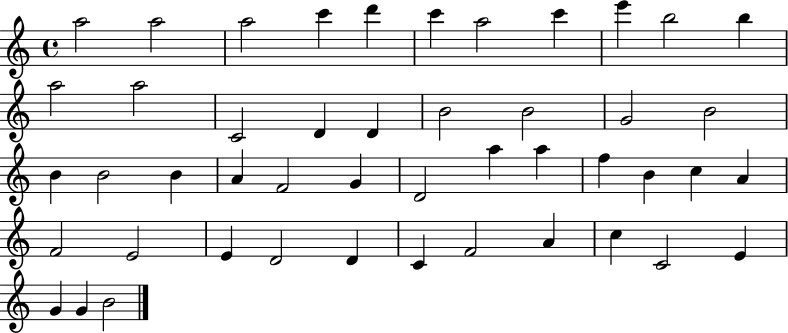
{
  \clef treble
  \time 4/4
  \defaultTimeSignature
  \key c \major
  a''2 a''2 | a''2 c'''4 d'''4 | c'''4 a''2 c'''4 | e'''4 b''2 b''4 | \break a''2 a''2 | c'2 d'4 d'4 | b'2 b'2 | g'2 b'2 | \break b'4 b'2 b'4 | a'4 f'2 g'4 | d'2 a''4 a''4 | f''4 b'4 c''4 a'4 | \break f'2 e'2 | e'4 d'2 d'4 | c'4 f'2 a'4 | c''4 c'2 e'4 | \break g'4 g'4 b'2 | \bar "|."
}